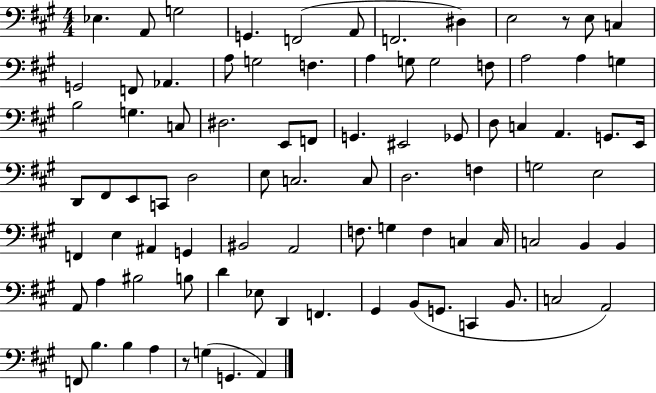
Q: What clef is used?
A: bass